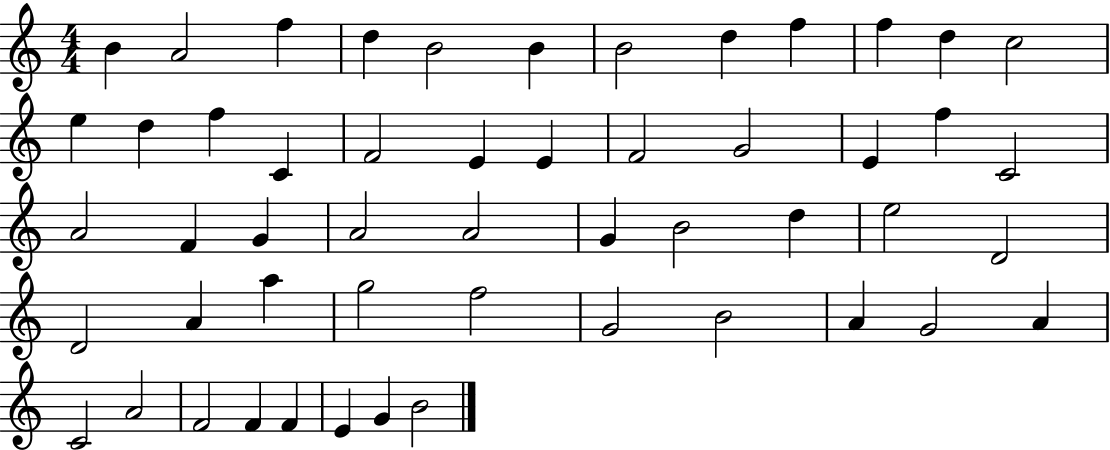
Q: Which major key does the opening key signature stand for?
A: C major